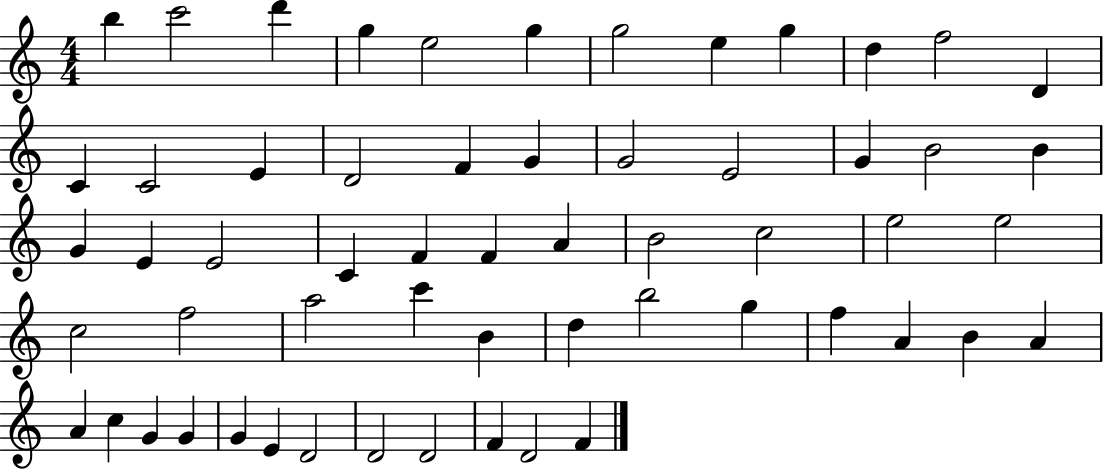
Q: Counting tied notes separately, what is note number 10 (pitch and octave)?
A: D5